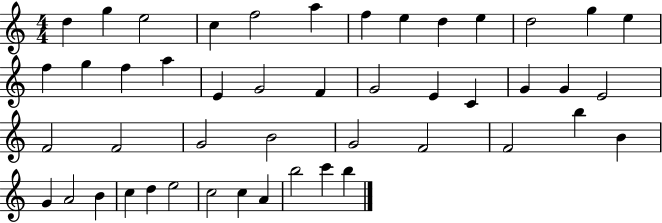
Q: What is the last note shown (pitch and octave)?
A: B5